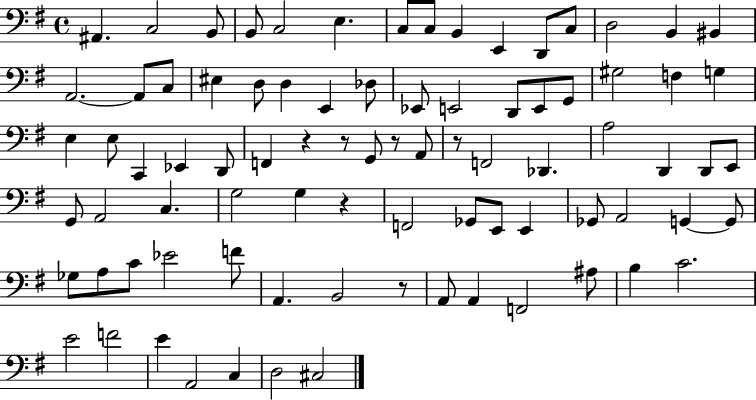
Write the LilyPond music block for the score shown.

{
  \clef bass
  \time 4/4
  \defaultTimeSignature
  \key g \major
  ais,4. c2 b,8 | b,8 c2 e4. | c8 c8 b,4 e,4 d,8 c8 | d2 b,4 bis,4 | \break a,2.~ a,8 c8 | eis4 d8 d4 e,4 des8 | ees,8 e,2 d,8 e,8 g,8 | gis2 f4 g4 | \break e4 e8 c,4 ees,4 d,8 | f,4 r4 r8 g,8 r8 a,8 | r8 f,2 des,4. | a2 d,4 d,8 e,8 | \break g,8 a,2 c4. | g2 g4 r4 | f,2 ges,8 e,8 e,4 | ges,8 a,2 g,4~ g,8 | \break ges8 a8 c'8 ees'2 f'8 | a,4. b,2 r8 | a,8 a,4 f,2 ais8 | b4 c'2. | \break e'2 f'2 | e'4 a,2 c4 | d2 cis2 | \bar "|."
}